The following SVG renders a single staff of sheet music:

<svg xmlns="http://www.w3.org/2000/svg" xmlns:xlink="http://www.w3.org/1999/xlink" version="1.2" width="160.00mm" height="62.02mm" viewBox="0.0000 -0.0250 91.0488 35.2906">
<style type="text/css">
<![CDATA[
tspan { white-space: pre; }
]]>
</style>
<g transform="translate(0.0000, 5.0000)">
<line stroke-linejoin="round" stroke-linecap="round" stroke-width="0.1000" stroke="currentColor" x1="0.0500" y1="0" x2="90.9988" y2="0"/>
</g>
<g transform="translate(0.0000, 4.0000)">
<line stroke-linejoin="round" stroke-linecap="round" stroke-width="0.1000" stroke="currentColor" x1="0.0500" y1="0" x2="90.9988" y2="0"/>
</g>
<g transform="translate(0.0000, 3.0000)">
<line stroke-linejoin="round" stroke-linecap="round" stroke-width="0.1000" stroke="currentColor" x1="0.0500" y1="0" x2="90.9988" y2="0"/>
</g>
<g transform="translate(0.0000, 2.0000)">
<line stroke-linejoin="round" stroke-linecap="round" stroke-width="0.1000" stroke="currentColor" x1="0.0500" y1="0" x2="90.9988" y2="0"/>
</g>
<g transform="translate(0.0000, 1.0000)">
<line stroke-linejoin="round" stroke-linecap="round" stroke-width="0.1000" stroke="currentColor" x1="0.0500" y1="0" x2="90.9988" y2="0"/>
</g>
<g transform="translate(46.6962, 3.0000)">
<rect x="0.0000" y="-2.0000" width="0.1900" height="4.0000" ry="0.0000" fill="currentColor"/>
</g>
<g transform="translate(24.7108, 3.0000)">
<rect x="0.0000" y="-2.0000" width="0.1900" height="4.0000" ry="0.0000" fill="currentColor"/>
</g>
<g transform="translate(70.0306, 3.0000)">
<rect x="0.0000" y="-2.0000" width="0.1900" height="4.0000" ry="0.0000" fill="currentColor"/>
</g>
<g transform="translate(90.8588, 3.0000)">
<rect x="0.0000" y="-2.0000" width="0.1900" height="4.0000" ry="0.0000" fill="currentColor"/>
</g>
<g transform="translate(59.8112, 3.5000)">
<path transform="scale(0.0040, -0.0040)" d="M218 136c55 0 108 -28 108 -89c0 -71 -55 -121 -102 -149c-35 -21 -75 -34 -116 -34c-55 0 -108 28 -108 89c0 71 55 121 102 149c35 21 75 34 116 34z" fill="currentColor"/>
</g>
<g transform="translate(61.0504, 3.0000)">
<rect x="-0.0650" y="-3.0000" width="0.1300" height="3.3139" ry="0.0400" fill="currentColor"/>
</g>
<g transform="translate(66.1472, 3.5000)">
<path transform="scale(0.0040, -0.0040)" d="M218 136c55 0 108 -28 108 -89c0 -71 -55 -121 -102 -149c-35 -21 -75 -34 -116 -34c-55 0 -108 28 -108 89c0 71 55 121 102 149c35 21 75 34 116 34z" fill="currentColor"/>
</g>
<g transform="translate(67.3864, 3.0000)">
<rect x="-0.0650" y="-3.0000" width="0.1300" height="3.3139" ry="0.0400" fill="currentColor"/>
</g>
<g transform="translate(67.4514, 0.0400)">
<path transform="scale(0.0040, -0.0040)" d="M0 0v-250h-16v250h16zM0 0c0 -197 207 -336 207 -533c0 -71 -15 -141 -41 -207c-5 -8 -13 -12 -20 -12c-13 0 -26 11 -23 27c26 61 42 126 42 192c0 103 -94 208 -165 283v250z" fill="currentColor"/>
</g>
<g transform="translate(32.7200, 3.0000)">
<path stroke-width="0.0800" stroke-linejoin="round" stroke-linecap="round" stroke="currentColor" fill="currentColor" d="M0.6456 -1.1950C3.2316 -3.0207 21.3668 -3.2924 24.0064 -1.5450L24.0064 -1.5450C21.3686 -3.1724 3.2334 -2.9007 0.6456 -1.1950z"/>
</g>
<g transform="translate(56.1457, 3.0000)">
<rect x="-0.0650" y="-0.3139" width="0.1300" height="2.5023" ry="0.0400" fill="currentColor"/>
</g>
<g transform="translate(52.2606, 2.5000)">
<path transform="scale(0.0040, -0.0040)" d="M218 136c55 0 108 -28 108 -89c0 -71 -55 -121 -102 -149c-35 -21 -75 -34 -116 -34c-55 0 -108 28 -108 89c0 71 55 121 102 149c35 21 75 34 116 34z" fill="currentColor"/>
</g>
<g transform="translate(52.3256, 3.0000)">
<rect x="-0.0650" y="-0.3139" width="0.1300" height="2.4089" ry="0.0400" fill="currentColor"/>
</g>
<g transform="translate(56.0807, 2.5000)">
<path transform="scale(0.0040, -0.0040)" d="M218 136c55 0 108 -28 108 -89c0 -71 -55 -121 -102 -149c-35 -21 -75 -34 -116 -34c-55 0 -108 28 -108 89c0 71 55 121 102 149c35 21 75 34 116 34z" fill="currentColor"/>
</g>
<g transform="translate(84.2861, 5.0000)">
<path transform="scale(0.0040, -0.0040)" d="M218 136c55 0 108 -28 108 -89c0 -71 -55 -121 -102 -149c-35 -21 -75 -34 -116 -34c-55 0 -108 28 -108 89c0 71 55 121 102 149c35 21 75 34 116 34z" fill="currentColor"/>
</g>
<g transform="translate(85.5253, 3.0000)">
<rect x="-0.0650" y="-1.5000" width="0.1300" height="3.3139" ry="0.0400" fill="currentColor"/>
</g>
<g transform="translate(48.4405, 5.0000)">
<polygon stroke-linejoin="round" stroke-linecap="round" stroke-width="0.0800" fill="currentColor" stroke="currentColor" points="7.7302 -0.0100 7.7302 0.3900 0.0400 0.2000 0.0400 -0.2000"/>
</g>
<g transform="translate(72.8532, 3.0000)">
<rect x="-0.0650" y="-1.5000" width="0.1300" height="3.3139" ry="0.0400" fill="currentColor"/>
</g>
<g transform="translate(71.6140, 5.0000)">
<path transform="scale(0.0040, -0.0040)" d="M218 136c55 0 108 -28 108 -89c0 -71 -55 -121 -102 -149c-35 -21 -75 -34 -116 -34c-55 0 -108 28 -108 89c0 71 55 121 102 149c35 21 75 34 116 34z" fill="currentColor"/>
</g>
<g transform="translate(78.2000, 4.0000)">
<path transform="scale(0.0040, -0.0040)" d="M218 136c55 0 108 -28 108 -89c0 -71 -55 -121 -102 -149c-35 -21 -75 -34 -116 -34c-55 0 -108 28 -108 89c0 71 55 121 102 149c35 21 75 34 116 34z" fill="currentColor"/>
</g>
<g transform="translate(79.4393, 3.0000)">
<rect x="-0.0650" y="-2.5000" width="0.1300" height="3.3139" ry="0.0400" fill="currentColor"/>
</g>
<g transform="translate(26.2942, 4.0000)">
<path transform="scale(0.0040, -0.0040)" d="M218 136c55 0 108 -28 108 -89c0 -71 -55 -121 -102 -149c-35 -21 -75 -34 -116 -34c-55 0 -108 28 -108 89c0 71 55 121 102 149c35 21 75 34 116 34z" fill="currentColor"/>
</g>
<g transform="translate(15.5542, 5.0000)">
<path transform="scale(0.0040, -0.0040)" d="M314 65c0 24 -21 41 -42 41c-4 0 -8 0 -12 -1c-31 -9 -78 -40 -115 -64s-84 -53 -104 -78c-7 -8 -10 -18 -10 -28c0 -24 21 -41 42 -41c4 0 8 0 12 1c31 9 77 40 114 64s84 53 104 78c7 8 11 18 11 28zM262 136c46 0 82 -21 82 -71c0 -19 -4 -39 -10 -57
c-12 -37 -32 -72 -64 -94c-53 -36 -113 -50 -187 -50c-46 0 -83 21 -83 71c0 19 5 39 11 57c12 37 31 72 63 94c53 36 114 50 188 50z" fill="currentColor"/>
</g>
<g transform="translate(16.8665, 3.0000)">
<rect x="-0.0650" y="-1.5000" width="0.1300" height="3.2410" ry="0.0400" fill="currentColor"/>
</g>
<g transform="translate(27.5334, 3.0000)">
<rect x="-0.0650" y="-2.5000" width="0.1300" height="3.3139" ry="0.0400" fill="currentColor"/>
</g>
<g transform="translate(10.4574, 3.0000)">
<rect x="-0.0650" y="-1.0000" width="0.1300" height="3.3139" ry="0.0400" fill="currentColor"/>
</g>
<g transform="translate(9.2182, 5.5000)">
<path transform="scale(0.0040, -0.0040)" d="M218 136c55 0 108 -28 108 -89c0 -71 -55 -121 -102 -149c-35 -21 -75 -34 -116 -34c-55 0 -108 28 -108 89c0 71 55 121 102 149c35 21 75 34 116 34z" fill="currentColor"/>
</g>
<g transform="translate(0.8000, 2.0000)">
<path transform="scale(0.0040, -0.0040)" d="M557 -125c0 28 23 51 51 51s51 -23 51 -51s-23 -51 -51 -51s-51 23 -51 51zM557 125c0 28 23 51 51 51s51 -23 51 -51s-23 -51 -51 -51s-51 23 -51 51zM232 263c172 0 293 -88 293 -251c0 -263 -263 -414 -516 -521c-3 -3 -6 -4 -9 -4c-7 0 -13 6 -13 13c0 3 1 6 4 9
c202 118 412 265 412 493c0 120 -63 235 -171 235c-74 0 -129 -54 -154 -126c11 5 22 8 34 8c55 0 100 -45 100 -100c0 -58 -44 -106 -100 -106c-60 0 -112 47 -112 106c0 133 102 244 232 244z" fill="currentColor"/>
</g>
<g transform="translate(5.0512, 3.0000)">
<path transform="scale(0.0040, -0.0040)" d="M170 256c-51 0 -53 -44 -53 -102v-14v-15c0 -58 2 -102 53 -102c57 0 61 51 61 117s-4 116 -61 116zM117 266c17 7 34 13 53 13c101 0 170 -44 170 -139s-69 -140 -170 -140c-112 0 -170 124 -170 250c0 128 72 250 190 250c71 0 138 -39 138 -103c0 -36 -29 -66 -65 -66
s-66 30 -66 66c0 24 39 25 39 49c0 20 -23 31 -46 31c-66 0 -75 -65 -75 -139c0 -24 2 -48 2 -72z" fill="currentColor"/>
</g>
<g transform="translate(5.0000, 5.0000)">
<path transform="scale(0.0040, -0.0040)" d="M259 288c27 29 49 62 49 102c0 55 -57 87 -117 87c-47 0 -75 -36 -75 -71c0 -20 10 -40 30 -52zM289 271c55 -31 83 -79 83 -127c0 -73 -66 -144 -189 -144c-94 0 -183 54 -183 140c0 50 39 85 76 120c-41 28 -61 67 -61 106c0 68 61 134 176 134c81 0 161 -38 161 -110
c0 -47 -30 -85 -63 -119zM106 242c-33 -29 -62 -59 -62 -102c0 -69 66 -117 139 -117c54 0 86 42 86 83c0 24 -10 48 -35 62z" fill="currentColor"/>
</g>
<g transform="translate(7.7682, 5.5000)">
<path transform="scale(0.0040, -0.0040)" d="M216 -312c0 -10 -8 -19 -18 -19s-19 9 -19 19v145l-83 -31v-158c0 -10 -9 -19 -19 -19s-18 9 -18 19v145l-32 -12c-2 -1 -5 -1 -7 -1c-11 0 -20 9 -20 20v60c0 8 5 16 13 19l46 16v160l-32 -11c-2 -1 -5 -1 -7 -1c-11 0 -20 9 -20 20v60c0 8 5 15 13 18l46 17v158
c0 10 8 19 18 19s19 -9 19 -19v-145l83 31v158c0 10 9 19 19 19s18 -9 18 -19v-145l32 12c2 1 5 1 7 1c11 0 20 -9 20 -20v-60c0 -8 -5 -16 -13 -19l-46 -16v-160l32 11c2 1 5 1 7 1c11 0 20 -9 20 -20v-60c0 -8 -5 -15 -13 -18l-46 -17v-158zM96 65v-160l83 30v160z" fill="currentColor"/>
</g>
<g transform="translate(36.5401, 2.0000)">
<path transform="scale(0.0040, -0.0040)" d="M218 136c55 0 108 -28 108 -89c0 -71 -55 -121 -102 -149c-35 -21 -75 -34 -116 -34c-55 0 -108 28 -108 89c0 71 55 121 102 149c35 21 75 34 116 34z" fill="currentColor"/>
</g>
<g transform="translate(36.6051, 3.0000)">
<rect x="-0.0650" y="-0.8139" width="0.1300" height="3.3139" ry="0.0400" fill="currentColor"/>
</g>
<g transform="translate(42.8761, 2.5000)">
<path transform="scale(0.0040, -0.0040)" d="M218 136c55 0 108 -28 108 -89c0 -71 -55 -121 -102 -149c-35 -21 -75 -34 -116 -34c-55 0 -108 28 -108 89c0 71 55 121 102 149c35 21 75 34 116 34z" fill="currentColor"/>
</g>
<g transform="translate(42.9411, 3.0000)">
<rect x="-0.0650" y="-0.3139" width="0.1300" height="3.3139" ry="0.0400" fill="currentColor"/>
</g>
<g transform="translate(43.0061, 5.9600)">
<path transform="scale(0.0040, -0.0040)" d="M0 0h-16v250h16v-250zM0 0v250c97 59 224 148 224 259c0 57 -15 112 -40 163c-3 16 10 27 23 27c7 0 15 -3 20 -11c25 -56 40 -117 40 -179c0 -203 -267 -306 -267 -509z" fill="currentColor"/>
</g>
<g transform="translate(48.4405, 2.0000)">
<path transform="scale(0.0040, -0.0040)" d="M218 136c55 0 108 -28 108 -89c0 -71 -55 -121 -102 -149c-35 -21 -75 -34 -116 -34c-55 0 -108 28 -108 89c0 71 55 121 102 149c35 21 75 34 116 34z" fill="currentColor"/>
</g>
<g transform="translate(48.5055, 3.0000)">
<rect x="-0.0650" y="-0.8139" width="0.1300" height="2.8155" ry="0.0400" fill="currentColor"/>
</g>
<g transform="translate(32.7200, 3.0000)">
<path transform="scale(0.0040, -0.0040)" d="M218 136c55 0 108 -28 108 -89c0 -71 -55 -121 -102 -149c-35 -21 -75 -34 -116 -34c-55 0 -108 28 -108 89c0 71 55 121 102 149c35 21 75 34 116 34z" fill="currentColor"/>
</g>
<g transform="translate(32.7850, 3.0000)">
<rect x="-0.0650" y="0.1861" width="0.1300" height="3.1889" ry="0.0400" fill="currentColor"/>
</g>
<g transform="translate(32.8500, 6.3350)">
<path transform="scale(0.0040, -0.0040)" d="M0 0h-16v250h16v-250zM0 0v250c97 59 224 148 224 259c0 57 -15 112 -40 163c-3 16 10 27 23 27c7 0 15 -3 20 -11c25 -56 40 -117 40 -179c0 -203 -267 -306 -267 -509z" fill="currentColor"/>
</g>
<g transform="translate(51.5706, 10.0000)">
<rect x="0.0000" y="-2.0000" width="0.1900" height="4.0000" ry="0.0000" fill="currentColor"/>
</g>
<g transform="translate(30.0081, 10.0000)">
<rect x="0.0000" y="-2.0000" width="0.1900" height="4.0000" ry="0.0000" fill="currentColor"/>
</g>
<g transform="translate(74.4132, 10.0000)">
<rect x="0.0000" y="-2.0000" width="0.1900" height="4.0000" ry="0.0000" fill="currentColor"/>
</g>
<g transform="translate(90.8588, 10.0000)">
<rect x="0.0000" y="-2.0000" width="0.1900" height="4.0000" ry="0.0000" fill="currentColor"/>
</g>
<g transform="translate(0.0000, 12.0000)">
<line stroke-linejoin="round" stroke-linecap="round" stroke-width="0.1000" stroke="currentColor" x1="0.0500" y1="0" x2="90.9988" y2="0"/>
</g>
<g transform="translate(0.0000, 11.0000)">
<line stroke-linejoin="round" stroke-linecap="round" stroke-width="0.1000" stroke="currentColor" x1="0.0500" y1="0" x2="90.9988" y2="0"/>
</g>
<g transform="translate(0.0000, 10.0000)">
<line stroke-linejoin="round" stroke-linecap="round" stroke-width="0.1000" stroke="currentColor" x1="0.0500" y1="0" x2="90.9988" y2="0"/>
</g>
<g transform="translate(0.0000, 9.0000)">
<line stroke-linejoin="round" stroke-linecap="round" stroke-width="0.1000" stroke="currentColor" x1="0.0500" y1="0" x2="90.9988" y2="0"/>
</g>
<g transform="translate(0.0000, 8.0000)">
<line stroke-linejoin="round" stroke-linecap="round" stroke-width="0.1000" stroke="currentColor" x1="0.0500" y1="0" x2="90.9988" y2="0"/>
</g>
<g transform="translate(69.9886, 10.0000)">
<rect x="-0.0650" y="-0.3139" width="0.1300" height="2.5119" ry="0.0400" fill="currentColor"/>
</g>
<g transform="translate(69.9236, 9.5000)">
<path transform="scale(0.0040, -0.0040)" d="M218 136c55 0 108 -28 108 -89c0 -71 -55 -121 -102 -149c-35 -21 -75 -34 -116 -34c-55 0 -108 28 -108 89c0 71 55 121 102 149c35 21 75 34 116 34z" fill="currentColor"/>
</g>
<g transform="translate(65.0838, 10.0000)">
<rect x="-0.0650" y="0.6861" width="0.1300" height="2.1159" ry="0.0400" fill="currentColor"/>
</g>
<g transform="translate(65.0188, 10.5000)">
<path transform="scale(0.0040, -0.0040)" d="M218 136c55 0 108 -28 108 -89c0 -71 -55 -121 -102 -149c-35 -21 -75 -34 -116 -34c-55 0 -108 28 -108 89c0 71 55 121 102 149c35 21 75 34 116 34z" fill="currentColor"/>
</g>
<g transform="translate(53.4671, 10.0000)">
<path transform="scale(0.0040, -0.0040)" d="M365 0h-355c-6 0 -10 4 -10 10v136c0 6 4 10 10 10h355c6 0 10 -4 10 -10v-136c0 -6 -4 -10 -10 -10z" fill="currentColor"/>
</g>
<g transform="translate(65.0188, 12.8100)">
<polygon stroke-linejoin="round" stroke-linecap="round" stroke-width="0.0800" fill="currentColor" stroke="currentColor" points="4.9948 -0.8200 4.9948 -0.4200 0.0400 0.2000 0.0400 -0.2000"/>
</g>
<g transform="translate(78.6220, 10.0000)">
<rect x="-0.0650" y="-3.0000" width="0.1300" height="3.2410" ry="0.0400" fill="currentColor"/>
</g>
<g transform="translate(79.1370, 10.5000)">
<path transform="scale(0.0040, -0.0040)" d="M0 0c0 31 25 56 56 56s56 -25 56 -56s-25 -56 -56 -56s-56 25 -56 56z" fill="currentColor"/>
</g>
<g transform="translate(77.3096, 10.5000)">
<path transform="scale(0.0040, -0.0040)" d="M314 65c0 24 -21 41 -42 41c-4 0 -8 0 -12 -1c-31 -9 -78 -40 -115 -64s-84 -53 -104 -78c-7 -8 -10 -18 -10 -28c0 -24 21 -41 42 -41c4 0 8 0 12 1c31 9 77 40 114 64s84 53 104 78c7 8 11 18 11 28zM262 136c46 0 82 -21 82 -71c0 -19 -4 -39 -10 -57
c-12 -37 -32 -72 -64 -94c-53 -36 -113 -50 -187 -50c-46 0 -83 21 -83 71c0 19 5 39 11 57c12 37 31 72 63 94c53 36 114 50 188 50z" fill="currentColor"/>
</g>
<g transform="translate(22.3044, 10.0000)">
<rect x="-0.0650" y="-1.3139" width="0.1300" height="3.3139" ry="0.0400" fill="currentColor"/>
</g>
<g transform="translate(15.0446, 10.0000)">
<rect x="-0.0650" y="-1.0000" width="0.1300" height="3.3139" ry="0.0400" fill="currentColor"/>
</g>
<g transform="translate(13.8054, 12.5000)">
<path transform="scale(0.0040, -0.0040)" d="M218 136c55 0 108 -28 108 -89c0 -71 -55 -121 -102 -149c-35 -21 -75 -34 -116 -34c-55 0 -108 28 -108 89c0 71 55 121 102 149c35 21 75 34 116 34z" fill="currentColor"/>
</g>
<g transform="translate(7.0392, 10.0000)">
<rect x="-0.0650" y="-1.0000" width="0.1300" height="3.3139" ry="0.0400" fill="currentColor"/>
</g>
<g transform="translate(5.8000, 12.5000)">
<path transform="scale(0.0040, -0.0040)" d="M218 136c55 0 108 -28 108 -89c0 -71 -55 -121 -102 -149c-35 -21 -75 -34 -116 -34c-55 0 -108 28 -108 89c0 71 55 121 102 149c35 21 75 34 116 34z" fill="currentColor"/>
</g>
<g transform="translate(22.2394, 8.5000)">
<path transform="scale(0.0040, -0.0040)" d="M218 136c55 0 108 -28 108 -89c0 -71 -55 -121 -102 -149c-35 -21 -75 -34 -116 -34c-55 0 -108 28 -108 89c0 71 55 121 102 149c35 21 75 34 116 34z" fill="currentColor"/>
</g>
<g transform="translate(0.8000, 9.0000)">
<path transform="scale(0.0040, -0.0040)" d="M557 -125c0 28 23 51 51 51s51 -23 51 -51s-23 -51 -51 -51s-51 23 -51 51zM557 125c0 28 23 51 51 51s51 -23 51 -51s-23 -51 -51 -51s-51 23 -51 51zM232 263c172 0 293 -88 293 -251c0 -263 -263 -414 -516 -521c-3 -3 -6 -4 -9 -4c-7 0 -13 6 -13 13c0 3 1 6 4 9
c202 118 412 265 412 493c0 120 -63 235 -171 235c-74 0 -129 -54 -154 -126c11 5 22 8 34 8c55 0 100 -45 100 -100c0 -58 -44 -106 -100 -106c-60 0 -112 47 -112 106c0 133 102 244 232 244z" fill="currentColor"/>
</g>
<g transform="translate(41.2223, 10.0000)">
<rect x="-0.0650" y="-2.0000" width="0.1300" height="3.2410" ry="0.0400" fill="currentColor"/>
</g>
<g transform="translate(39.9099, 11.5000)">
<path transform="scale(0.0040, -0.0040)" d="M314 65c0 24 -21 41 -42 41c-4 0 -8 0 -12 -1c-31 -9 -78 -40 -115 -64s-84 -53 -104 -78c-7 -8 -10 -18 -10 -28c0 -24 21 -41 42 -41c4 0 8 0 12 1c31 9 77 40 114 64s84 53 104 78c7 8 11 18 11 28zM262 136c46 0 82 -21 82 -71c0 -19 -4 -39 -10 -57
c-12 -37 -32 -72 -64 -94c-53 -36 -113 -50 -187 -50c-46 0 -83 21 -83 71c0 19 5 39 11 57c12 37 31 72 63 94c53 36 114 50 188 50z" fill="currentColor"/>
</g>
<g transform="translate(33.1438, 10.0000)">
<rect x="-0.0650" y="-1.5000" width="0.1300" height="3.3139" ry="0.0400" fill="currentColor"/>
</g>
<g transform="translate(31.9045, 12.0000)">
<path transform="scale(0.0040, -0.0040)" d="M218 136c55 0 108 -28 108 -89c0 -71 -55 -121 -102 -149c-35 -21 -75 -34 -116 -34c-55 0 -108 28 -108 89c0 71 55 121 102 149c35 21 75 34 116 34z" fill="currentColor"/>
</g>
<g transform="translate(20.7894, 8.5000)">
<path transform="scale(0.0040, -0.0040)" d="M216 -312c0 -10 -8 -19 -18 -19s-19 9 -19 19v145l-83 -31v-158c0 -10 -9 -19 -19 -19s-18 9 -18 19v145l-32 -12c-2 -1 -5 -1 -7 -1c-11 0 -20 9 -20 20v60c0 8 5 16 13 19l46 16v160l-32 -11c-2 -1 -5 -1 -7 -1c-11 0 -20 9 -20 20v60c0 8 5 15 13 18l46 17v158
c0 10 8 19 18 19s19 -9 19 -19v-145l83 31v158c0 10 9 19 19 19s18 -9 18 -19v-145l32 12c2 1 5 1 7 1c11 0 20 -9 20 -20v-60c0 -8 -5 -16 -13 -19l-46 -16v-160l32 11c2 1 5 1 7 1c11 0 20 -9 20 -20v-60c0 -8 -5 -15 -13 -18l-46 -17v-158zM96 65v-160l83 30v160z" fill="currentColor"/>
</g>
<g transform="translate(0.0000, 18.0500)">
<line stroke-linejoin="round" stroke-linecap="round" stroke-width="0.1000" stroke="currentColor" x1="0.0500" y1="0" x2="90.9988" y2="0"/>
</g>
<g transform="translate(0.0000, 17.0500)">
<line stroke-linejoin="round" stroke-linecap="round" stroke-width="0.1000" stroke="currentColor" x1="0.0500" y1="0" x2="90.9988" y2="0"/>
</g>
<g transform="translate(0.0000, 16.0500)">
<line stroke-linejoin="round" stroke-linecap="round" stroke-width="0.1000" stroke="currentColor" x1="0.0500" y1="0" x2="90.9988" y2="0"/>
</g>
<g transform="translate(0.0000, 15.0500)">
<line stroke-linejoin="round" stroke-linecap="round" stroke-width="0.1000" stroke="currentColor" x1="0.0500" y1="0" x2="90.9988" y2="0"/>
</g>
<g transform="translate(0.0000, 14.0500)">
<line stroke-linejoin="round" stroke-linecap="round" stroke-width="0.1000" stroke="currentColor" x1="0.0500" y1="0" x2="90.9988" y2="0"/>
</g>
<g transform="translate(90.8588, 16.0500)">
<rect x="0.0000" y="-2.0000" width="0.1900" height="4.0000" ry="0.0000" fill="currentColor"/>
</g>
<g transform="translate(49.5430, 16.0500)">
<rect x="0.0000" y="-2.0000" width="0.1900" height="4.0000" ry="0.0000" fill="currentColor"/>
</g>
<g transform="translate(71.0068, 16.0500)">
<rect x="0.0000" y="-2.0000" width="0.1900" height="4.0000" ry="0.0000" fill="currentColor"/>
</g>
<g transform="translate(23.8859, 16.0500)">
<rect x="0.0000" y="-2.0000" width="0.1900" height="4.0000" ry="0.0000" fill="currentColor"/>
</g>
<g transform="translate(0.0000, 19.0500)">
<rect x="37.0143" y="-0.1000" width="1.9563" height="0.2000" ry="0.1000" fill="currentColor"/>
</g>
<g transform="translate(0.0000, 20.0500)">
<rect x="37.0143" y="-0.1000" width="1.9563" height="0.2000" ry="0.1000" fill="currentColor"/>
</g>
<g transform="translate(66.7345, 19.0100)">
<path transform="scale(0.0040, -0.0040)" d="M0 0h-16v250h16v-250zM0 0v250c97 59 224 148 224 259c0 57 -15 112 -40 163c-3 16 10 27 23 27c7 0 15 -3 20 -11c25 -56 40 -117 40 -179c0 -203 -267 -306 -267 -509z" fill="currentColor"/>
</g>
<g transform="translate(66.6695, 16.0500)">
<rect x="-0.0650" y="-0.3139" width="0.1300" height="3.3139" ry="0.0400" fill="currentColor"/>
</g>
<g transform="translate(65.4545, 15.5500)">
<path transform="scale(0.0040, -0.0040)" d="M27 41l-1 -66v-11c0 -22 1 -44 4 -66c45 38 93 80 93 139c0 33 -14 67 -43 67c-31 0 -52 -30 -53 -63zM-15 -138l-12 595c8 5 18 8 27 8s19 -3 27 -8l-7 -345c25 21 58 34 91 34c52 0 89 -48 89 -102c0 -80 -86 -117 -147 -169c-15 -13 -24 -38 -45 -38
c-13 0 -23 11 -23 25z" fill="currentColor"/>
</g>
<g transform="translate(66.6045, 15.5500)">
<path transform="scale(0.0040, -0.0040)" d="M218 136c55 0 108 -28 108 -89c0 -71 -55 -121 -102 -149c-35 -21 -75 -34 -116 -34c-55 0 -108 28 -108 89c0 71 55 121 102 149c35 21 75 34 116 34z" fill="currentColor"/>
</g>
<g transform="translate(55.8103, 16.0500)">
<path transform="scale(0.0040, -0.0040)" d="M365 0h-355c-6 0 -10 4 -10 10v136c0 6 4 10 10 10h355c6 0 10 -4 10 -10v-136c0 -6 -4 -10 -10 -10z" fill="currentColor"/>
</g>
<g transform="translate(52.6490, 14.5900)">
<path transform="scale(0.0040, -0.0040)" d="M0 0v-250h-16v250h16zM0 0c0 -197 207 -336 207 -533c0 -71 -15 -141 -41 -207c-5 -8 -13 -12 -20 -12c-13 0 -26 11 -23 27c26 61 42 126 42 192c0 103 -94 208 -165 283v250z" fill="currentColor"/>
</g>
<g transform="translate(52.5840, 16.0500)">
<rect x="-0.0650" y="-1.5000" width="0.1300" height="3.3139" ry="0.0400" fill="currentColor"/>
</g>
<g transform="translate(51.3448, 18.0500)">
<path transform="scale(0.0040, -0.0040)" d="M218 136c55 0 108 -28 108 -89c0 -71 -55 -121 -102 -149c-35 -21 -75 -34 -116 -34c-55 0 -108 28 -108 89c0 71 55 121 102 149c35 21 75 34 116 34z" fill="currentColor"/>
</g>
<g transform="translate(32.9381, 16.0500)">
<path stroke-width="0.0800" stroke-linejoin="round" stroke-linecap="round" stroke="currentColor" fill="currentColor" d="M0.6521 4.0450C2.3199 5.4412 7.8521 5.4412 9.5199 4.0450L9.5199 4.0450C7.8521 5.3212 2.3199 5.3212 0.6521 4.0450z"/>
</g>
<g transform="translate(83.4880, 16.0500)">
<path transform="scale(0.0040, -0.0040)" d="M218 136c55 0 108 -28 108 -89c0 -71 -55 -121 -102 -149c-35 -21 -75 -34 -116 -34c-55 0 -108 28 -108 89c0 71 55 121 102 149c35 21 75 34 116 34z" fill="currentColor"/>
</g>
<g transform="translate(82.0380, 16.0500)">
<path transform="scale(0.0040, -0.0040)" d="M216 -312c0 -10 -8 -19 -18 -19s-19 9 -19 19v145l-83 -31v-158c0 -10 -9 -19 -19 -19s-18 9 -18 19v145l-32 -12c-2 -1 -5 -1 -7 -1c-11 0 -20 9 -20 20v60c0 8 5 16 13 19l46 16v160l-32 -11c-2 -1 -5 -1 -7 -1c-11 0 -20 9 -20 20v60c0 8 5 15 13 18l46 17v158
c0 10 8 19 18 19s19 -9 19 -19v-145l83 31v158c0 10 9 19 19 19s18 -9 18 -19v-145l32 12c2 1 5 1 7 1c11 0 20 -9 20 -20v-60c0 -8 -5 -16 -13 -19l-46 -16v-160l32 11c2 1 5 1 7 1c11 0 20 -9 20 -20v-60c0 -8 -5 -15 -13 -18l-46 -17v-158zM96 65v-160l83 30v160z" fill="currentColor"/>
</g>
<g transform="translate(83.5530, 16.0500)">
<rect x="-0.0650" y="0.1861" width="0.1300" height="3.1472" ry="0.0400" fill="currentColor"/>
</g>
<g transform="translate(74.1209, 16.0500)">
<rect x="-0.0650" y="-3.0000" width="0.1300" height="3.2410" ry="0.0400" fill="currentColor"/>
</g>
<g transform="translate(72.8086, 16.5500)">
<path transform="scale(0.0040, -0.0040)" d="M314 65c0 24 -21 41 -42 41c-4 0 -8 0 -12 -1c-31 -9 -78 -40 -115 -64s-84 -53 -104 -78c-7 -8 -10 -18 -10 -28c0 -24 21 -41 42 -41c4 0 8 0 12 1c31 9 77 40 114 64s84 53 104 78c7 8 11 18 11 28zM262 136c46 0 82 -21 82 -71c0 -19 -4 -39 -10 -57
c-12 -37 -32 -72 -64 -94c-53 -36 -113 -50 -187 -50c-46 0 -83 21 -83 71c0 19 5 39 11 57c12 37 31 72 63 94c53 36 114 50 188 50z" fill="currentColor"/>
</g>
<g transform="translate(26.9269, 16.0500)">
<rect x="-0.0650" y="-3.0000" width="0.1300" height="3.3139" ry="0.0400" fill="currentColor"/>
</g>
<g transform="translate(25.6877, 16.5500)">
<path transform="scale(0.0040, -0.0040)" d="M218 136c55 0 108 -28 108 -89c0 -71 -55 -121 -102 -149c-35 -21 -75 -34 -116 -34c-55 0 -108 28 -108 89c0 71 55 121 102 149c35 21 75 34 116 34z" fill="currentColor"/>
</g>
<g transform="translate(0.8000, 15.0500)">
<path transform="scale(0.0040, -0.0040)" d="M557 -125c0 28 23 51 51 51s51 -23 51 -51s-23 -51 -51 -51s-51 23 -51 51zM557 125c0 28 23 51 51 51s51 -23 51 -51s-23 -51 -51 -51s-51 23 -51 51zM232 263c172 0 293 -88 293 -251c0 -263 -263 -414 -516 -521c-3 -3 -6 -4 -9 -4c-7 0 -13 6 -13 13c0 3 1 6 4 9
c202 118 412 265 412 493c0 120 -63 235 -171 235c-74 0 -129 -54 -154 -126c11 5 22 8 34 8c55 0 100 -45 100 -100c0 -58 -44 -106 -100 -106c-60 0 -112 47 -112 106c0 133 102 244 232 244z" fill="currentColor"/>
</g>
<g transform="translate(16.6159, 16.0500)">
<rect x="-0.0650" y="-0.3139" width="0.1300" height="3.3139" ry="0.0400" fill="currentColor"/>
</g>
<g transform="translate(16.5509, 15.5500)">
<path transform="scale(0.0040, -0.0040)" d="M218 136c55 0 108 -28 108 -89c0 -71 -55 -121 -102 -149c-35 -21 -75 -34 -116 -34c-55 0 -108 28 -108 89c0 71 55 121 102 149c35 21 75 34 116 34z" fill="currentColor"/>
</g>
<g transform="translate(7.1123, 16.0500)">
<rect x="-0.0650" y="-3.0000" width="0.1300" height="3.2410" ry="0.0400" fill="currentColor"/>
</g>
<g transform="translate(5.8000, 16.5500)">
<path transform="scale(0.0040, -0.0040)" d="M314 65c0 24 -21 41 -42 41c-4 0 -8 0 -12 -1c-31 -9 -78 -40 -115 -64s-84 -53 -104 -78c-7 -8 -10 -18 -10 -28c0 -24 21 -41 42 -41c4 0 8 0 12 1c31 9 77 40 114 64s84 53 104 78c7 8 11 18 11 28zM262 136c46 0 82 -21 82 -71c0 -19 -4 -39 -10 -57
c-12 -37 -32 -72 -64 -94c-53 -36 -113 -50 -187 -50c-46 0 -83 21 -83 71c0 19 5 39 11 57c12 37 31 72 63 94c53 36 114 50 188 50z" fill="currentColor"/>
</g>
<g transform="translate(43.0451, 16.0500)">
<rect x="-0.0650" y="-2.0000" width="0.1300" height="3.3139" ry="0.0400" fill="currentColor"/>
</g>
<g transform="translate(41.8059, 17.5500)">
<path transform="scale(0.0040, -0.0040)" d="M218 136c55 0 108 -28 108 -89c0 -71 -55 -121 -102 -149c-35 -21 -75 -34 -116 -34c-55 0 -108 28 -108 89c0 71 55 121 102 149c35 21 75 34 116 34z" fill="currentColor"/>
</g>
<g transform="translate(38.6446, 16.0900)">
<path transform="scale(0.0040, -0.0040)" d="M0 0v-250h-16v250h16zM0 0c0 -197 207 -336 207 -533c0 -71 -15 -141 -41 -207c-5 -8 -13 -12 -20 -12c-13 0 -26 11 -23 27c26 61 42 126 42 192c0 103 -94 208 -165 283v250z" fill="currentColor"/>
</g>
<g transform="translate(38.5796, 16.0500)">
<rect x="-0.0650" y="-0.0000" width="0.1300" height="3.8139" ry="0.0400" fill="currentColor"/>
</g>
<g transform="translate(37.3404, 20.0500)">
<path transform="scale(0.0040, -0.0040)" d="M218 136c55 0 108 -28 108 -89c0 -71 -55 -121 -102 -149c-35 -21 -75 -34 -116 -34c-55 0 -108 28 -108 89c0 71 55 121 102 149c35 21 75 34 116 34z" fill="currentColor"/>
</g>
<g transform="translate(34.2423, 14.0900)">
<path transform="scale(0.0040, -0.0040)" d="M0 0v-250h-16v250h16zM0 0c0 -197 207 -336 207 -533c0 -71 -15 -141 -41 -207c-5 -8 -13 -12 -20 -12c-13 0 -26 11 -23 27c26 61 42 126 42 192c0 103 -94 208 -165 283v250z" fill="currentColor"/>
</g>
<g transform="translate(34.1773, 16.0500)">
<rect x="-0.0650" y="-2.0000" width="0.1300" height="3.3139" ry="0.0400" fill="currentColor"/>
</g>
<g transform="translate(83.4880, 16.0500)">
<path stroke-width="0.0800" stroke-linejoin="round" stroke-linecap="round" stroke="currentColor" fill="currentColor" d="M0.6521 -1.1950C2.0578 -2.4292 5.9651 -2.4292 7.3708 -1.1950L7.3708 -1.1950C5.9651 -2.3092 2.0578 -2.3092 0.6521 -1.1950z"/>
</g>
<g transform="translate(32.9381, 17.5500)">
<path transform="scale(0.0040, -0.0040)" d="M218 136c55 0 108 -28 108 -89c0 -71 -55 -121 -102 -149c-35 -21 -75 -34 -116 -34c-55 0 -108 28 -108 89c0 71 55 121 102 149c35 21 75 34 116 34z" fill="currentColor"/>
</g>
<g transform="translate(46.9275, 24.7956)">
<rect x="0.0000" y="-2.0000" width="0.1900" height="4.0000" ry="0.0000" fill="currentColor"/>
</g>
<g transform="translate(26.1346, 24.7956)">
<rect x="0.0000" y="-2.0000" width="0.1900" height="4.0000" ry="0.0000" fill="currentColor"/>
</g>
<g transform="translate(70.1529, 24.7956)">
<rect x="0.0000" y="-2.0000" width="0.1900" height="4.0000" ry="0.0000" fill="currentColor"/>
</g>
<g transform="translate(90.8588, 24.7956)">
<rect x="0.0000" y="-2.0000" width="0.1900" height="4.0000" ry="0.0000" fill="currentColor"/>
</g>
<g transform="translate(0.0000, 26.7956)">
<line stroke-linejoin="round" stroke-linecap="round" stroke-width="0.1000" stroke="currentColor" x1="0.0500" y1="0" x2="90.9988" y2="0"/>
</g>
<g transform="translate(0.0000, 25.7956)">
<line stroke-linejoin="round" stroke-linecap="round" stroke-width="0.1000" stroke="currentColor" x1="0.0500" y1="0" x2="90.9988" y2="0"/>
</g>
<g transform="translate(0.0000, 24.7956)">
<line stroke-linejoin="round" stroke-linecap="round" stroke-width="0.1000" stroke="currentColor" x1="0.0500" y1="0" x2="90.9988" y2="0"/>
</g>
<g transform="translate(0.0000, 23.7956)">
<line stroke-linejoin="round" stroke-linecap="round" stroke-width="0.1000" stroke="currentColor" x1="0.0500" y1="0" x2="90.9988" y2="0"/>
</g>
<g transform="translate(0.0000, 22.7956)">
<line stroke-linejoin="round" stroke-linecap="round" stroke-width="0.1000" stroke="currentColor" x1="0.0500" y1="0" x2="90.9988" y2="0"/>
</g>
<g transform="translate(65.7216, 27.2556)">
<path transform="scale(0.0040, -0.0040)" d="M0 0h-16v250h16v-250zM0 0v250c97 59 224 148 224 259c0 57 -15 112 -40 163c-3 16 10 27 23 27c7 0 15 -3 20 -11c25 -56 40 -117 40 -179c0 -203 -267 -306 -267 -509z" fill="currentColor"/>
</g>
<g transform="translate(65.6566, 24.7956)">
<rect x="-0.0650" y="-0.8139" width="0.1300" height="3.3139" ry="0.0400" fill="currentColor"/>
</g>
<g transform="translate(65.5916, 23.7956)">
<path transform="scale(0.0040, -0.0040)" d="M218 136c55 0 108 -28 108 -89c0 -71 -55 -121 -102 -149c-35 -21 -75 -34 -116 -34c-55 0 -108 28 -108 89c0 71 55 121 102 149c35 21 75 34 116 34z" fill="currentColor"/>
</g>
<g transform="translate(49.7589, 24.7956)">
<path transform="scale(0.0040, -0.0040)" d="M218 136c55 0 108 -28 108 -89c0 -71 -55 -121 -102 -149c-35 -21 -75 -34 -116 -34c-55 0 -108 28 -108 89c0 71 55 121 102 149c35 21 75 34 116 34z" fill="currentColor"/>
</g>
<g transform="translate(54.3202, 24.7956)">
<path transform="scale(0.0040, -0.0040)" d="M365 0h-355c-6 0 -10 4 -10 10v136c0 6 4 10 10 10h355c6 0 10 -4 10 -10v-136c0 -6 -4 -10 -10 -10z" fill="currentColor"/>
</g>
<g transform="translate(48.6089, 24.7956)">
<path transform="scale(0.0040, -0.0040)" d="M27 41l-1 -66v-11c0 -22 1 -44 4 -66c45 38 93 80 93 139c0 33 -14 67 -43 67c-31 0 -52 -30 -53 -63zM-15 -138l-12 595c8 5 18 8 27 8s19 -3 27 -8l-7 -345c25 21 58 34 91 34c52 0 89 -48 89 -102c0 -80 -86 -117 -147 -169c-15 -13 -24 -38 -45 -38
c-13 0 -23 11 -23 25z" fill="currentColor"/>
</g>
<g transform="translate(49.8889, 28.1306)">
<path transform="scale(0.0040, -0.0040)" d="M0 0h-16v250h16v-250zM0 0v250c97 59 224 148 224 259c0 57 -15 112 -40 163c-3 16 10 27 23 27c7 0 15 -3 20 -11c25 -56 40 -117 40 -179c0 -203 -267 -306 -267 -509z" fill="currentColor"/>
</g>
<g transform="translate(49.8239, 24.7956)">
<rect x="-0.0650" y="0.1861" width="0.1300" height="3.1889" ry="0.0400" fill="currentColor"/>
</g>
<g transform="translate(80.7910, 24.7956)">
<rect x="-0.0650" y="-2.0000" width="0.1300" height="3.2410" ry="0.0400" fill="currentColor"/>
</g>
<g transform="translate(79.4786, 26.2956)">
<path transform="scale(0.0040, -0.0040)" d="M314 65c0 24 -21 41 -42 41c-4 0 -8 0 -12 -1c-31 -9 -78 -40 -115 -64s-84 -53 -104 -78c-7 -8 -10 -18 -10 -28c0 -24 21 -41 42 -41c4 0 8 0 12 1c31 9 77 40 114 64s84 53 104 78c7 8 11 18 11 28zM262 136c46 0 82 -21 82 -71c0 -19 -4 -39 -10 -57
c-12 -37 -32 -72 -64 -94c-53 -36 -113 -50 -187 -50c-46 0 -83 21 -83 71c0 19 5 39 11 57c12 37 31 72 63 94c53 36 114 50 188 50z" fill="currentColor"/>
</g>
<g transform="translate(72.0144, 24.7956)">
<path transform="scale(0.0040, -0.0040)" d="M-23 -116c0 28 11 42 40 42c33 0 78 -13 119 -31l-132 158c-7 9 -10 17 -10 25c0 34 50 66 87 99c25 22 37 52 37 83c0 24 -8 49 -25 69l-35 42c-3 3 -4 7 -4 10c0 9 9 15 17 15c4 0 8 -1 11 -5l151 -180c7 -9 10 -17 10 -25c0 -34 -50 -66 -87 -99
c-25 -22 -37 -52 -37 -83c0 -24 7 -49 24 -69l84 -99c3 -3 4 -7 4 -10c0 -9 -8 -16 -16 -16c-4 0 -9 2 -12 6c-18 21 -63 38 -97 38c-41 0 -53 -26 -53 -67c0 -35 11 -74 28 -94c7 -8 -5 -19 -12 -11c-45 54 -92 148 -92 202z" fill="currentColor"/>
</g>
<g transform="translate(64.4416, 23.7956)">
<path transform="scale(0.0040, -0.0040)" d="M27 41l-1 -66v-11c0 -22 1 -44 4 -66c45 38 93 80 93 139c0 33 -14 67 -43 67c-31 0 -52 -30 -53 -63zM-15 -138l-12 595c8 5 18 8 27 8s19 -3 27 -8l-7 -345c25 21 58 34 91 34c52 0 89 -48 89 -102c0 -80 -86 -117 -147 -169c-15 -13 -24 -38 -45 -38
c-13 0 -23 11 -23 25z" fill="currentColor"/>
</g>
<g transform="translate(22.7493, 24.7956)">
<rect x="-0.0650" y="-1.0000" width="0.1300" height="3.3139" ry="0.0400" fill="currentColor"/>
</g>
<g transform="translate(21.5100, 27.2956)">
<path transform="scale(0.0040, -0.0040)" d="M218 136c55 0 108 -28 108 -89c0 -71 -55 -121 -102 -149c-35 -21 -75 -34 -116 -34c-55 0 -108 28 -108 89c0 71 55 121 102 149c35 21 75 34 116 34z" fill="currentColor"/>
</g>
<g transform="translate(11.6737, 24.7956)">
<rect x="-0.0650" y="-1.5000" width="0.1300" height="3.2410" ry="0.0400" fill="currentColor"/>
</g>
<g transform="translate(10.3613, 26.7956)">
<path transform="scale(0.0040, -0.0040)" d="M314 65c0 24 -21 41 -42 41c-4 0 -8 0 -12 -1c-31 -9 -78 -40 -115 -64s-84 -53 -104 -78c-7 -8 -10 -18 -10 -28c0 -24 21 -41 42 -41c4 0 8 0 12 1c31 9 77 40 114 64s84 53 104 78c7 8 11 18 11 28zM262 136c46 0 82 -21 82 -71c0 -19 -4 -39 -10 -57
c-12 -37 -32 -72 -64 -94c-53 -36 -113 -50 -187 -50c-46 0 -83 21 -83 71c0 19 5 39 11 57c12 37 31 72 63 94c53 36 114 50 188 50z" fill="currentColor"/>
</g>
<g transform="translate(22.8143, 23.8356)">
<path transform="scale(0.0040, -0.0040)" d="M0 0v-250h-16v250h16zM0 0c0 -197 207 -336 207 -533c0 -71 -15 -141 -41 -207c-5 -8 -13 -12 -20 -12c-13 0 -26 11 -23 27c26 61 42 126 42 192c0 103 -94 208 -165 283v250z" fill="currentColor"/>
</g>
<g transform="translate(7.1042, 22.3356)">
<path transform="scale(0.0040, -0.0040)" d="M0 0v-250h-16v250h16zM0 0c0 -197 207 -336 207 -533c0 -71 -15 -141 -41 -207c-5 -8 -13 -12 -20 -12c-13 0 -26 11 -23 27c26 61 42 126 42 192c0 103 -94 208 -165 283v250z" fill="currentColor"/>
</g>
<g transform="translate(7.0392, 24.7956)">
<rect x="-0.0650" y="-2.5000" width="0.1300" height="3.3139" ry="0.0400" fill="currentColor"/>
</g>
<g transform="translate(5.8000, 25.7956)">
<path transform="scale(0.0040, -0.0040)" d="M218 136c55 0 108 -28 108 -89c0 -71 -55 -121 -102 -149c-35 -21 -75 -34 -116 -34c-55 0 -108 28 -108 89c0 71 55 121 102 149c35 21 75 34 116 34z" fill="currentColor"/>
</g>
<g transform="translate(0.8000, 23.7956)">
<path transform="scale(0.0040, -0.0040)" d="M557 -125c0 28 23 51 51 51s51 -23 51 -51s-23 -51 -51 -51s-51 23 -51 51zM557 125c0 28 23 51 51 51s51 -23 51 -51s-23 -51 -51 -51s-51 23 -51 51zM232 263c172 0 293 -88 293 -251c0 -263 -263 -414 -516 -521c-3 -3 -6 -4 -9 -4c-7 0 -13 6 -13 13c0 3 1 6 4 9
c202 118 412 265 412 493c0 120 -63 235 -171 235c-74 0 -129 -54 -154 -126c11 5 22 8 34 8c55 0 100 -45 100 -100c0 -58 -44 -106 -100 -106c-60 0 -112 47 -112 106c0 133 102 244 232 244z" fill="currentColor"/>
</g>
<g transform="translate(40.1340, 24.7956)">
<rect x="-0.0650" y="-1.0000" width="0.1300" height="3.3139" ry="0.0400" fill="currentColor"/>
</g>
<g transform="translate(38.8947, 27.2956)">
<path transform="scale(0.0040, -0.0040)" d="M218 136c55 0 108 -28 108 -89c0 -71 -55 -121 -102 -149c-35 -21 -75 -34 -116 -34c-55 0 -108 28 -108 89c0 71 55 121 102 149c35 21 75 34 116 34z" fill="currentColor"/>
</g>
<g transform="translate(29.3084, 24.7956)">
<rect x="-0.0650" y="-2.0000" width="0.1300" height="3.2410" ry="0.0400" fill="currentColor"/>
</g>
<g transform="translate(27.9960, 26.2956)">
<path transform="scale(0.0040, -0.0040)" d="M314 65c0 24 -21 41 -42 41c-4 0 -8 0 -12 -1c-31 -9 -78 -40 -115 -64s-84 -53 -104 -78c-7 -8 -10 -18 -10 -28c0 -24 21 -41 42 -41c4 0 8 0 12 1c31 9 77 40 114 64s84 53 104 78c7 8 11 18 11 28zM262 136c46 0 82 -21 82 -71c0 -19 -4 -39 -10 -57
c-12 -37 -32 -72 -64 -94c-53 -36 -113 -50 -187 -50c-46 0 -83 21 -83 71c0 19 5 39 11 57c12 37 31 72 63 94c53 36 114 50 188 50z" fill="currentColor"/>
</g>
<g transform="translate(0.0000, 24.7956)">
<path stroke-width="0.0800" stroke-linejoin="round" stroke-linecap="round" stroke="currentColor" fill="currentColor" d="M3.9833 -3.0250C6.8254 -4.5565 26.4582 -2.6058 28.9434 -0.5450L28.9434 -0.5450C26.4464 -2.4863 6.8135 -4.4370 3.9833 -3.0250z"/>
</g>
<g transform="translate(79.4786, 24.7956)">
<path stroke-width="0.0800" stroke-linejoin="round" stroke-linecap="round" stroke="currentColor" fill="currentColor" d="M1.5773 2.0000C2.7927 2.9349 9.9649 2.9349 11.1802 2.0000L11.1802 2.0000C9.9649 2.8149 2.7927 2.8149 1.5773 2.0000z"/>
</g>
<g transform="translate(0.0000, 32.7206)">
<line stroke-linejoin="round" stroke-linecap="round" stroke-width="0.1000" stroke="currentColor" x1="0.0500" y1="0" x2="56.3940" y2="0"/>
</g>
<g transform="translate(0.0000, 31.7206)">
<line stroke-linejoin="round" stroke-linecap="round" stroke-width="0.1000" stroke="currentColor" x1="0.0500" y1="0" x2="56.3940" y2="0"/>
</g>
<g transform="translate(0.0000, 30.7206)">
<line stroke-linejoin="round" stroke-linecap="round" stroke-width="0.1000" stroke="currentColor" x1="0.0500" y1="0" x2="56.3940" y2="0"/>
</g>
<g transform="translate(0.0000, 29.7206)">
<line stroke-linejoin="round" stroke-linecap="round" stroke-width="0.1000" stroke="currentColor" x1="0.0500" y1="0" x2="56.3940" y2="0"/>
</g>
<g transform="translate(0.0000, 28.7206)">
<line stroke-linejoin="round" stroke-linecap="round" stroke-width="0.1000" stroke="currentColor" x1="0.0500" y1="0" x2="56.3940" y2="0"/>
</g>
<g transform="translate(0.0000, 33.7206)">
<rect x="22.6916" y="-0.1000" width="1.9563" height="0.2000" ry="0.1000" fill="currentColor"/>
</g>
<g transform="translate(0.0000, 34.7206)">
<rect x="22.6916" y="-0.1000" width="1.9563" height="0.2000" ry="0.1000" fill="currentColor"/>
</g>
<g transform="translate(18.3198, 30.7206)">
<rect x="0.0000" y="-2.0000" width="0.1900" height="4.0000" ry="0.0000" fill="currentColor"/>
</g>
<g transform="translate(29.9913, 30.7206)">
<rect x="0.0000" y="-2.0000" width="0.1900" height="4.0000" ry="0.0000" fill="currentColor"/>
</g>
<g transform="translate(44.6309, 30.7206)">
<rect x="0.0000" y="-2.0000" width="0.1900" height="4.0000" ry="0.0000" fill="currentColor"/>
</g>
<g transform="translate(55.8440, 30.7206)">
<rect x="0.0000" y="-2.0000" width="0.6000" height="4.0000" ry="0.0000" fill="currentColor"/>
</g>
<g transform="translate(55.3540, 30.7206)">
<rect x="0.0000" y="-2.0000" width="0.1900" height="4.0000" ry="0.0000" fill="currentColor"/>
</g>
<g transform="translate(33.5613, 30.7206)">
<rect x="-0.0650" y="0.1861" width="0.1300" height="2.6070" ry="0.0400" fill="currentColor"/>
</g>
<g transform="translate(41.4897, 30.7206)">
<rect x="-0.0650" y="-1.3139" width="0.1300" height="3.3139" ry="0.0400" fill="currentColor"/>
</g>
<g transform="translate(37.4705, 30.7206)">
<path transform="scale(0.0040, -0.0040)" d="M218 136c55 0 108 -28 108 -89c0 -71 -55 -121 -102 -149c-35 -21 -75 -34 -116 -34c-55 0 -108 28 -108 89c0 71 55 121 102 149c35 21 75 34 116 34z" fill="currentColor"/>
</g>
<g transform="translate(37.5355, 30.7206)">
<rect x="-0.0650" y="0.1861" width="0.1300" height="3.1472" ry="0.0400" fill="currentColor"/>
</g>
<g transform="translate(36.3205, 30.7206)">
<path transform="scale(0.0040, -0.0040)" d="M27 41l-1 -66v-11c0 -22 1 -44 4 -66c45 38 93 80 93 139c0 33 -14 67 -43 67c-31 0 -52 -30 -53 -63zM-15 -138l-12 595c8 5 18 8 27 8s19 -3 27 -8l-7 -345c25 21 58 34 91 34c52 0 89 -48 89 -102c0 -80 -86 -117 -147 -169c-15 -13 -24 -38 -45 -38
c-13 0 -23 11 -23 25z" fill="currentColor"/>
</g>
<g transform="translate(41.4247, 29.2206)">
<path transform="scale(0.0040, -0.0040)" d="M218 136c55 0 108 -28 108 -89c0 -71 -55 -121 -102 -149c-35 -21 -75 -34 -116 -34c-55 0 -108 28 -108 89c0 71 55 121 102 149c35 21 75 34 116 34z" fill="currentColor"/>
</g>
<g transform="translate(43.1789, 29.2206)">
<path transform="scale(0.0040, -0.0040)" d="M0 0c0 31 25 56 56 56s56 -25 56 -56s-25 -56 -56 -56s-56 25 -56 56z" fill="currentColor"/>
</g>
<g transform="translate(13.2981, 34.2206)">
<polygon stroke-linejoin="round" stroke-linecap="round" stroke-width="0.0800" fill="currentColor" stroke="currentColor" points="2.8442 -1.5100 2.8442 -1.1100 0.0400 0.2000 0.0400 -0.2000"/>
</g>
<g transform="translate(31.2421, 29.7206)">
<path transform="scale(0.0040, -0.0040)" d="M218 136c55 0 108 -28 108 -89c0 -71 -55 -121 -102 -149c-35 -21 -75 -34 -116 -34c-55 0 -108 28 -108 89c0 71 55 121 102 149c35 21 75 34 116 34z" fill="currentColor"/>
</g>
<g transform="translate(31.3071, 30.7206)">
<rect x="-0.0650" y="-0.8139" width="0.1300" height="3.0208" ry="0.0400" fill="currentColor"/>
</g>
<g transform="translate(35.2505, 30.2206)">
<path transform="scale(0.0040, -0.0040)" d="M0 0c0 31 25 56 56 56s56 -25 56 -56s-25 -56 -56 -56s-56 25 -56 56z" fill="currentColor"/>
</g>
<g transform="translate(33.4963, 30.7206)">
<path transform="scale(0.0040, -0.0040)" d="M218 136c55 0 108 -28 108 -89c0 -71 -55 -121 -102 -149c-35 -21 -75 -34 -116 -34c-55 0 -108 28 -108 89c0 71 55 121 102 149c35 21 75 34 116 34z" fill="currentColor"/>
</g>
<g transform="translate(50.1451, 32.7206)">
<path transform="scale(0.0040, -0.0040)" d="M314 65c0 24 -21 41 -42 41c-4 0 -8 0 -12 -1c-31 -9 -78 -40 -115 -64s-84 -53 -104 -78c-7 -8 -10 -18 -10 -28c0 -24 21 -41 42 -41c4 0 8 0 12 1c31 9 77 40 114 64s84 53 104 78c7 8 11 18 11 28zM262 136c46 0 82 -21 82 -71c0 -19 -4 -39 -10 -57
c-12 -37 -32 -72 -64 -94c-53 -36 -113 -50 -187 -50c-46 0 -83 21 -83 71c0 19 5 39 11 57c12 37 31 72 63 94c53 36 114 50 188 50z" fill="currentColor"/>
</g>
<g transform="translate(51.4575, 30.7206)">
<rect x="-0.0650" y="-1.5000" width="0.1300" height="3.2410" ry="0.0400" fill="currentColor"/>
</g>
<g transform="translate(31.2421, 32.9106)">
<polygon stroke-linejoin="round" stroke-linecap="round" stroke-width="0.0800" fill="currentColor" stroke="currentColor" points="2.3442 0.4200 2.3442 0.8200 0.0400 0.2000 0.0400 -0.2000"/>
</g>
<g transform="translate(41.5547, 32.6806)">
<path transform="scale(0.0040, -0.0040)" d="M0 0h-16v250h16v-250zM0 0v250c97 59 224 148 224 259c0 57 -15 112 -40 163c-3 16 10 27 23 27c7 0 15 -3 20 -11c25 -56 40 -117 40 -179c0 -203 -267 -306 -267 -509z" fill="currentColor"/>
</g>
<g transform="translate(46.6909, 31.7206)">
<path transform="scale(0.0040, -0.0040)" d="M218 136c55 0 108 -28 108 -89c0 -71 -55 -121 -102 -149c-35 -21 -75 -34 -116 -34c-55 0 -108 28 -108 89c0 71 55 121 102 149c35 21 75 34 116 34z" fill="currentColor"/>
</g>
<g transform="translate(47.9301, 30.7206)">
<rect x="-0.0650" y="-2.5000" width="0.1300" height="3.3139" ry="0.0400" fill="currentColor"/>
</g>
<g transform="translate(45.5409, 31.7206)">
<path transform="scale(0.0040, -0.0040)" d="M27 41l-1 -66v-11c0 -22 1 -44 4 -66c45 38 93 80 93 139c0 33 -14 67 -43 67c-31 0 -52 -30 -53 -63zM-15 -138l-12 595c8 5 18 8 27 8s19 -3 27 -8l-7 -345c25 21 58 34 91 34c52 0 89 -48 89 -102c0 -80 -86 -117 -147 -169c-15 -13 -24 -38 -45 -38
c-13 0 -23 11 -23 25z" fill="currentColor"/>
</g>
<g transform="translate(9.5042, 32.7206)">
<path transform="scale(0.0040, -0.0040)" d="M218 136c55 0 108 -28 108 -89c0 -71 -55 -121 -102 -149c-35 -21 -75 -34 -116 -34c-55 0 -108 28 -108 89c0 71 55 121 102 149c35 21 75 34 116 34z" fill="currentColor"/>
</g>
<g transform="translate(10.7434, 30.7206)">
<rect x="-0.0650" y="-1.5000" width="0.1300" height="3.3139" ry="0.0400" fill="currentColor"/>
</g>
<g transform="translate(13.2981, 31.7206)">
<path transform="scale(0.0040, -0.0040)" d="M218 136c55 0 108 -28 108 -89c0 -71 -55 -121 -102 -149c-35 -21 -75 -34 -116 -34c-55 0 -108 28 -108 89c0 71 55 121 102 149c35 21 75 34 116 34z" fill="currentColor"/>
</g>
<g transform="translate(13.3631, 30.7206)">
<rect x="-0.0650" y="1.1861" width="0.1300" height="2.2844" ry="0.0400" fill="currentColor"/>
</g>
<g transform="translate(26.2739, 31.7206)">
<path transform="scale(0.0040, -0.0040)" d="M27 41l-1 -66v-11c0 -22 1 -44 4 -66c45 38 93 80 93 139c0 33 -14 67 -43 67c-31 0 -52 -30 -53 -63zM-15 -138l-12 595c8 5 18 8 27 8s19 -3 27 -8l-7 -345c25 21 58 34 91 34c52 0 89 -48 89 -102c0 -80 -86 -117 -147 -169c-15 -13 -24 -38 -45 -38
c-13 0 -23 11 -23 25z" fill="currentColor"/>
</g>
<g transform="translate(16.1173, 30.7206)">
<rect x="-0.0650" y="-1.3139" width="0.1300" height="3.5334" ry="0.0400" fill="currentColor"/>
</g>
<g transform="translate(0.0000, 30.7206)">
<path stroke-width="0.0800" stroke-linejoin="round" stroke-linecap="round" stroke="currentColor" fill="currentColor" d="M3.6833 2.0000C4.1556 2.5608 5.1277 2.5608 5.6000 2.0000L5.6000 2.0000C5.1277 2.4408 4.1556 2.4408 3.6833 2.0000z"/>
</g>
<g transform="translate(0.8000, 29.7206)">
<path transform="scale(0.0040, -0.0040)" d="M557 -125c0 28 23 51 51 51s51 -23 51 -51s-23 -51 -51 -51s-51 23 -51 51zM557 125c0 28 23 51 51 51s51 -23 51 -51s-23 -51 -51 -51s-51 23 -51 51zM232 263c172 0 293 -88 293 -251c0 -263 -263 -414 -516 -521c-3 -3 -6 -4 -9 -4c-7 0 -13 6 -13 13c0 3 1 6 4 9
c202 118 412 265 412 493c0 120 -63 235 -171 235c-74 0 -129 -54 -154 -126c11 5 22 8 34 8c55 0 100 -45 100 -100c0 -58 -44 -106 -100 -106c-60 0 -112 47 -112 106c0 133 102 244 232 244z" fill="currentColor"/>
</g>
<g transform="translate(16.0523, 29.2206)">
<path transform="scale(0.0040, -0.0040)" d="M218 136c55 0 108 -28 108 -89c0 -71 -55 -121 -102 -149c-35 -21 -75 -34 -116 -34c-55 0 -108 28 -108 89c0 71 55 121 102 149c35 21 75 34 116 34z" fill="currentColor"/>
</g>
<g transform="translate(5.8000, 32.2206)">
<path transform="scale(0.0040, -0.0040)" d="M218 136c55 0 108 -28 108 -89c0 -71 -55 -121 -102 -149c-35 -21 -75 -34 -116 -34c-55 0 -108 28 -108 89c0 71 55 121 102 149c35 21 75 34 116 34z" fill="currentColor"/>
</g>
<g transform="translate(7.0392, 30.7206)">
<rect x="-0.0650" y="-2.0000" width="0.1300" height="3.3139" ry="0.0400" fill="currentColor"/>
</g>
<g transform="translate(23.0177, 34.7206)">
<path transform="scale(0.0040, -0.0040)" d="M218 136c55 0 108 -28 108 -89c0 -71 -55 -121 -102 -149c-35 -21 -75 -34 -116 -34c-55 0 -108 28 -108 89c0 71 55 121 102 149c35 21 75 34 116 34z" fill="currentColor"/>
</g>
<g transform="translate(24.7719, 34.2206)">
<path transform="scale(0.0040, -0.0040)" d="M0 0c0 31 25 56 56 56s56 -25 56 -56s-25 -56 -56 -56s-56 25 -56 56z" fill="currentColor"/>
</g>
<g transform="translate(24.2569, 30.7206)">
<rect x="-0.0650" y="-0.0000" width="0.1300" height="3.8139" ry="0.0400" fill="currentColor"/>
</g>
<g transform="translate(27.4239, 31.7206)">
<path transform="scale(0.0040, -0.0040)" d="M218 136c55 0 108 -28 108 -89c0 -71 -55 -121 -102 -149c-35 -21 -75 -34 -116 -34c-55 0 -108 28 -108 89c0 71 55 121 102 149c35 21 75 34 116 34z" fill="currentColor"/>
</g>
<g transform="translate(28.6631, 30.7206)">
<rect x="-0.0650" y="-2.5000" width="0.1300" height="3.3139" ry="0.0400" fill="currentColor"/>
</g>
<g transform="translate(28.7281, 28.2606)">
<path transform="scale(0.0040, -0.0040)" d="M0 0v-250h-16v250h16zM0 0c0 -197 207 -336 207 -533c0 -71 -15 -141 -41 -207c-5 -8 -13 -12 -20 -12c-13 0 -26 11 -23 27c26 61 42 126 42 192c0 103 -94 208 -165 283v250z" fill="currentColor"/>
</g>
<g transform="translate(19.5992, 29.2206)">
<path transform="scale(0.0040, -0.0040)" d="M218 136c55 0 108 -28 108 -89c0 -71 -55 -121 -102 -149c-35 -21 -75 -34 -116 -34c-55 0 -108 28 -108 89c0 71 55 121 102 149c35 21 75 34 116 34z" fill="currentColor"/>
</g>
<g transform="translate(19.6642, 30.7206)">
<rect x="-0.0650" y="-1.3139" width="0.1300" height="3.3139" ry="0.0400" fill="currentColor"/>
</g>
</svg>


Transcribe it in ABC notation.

X:1
T:
M:6/8
L:1/8
K:C clef=bass
^F,,2 G,,4 | B,,2 (D, F,2 E, | F, E, E,) C,2 C, | G,,2 B,,2 G,,2 |
F,,2 F,,2 ^G,2 | G,,2 A,,4 | z4 C, E, | C,6 |
C,4 E,2 | C,2 (A,, C,, A,,2) | G,, z4 _E, | C,4 (^D,2 |
B,, G,,4 F,, | A,,4) F,,2 | _D, z4 _F, | z2 A,,4- |
A,,2 G,,2 B,, G, | G,2 C,,3 _B,, | F, D,3/2 _D,2 G,3/2 | _B,,2 G,,4 |]